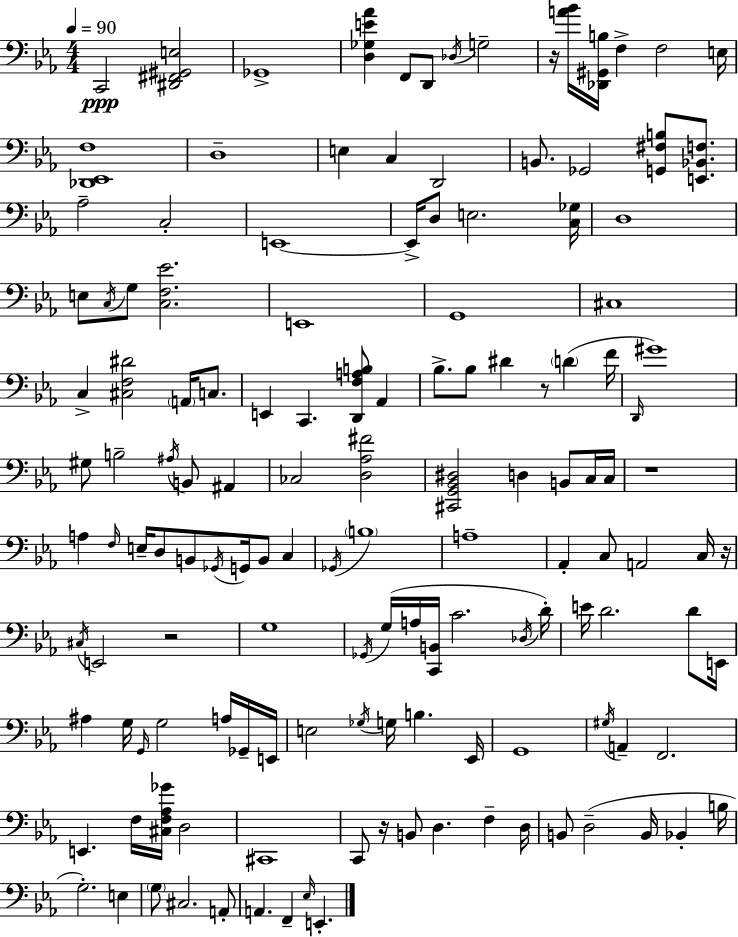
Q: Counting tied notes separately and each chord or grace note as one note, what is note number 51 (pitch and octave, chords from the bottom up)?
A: D2